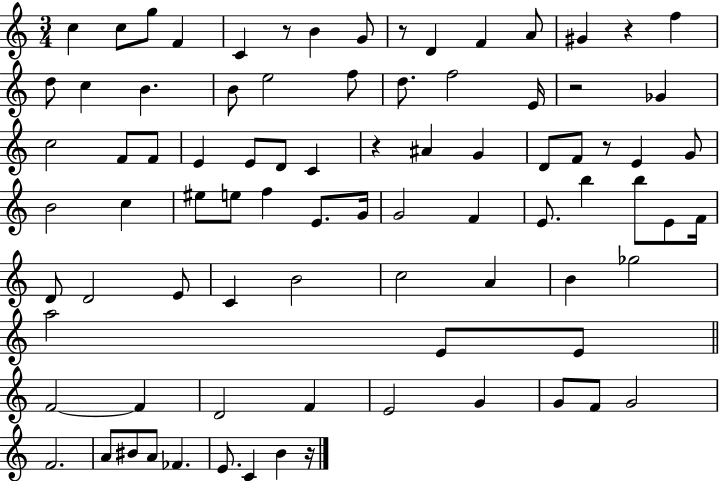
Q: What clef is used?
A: treble